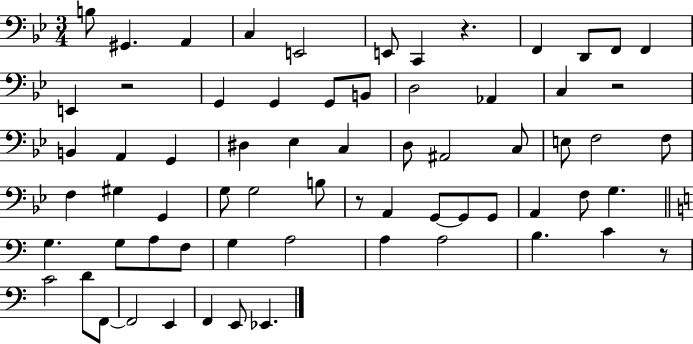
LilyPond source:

{
  \clef bass
  \numericTimeSignature
  \time 3/4
  \key bes \major
  b8 gis,4. a,4 | c4 e,2 | e,8 c,4 r4. | f,4 d,8 f,8 f,4 | \break e,4 r2 | g,4 g,4 g,8 b,8 | d2 aes,4 | c4 r2 | \break b,4 a,4 g,4 | dis4 ees4 c4 | d8 ais,2 c8 | e8 f2 f8 | \break f4 gis4 g,4 | g8 g2 b8 | r8 a,4 g,8~ g,8 g,8 | a,4 f8 g4. | \break \bar "||" \break \key c \major g4. g8 a8 f8 | g4 a2 | a4 a2 | b4. c'4 r8 | \break c'2 d'8 f,8~ | f,2 e,4 | f,4 e,8 ees,4. | \bar "|."
}